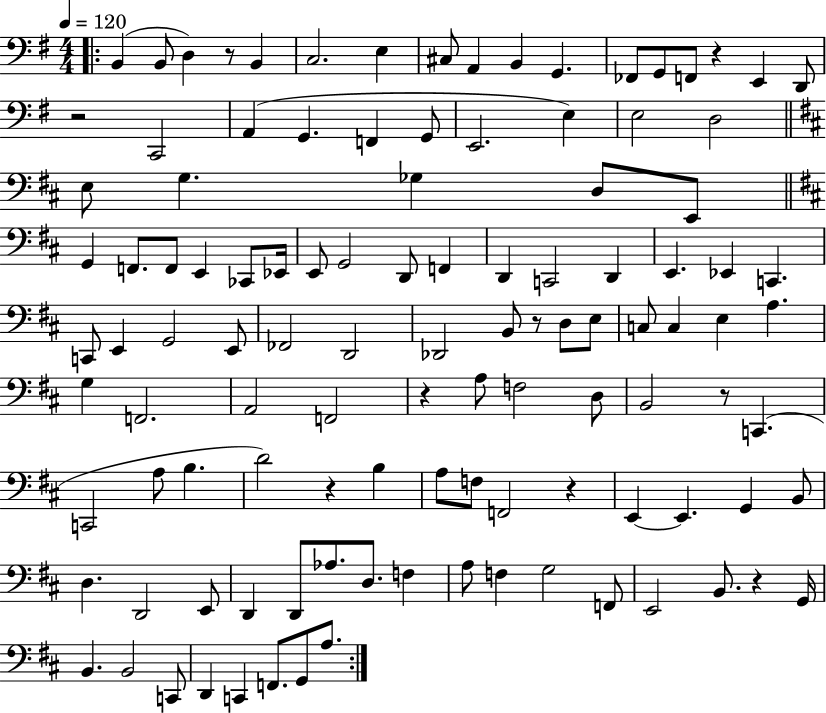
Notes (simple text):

B2/q B2/e D3/q R/e B2/q C3/h. E3/q C#3/e A2/q B2/q G2/q. Fb2/e G2/e F2/e R/q E2/q D2/e R/h C2/h A2/q G2/q. F2/q G2/e E2/h. E3/q E3/h D3/h E3/e G3/q. Gb3/q D3/e E2/e G2/q F2/e. F2/e E2/q Cb2/e Eb2/s E2/e G2/h D2/e F2/q D2/q C2/h D2/q E2/q. Eb2/q C2/q. C2/e E2/q G2/h E2/e Fb2/h D2/h Db2/h B2/e R/e D3/e E3/e C3/e C3/q E3/q A3/q. G3/q F2/h. A2/h F2/h R/q A3/e F3/h D3/e B2/h R/e C2/q. C2/h A3/e B3/q. D4/h R/q B3/q A3/e F3/e F2/h R/q E2/q E2/q. G2/q B2/e D3/q. D2/h E2/e D2/q D2/e Ab3/e. D3/e. F3/q A3/e F3/q G3/h F2/e E2/h B2/e. R/q G2/s B2/q. B2/h C2/e D2/q C2/q F2/e. G2/e A3/e.